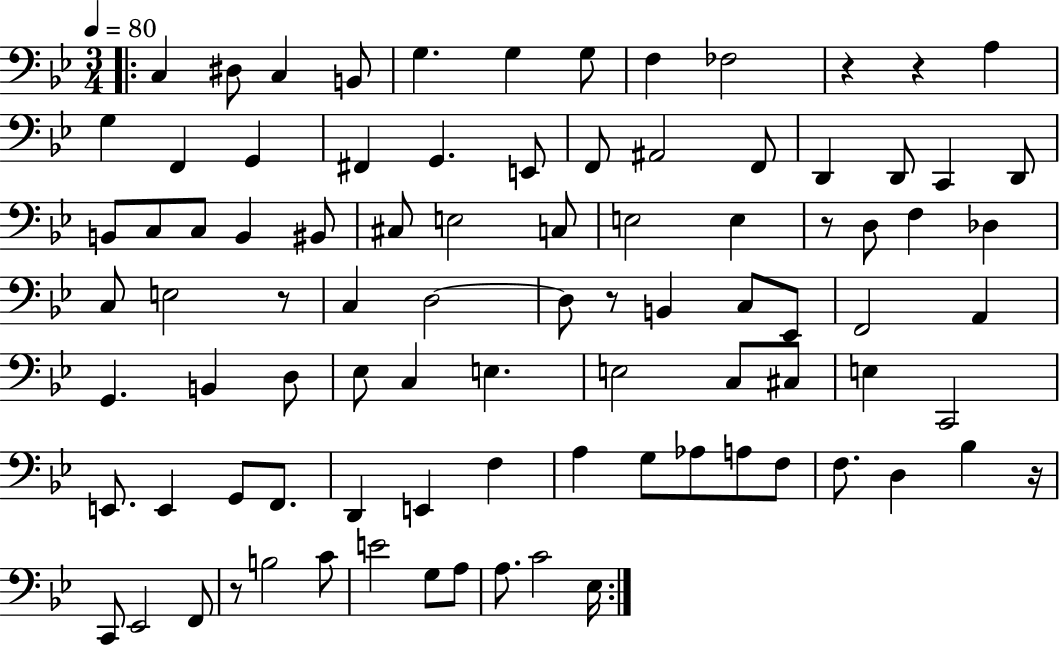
C3/q D#3/e C3/q B2/e G3/q. G3/q G3/e F3/q Fb3/h R/q R/q A3/q G3/q F2/q G2/q F#2/q G2/q. E2/e F2/e A#2/h F2/e D2/q D2/e C2/q D2/e B2/e C3/e C3/e B2/q B#2/e C#3/e E3/h C3/e E3/h E3/q R/e D3/e F3/q Db3/q C3/e E3/h R/e C3/q D3/h D3/e R/e B2/q C3/e Eb2/e F2/h A2/q G2/q. B2/q D3/e Eb3/e C3/q E3/q. E3/h C3/e C#3/e E3/q C2/h E2/e. E2/q G2/e F2/e. D2/q E2/q F3/q A3/q G3/e Ab3/e A3/e F3/e F3/e. D3/q Bb3/q R/s C2/e Eb2/h F2/e R/e B3/h C4/e E4/h G3/e A3/e A3/e. C4/h Eb3/s